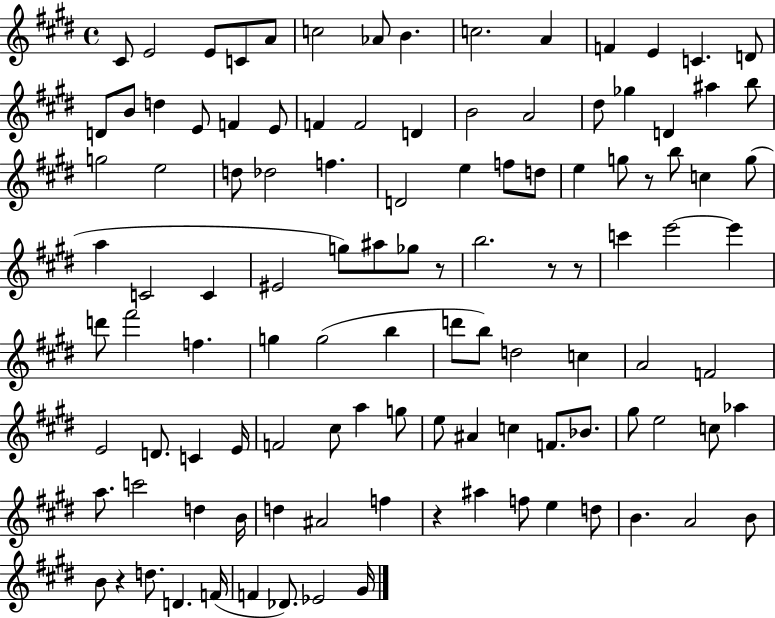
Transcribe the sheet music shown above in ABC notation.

X:1
T:
M:C
L:1/8
K:E
C E4 E =C A | =c4 _A B3 | =c6 A2 | =F2 E2 =C3 =D |
=D B =d2 E =F2 E | =F2 =F4 =D2 | B4 A4 | d _g2 =D2 ^a2 b |
=g4 e4 | =d _d4 =f3 | =D4 e2 =f =d | e2 =g z b =c2 (=g |
a2 =C4 =C2 | ^E4 =g) ^a _g z | b6 z z | =c'2 e'4- e'2 |
=d' f'4 =f3 | =g2 (=g4 b2 | =d' b) =d4 =c2 | A4 =F4 |
E4 =D3/2 =C2 E/2 | =F4 c a2 =g | e ^A2 =c2 =F3/2 _B3/2 | g e4 =c _a2 |
a3/2 =c'4 =d2 B/2 | =d2 ^A4 =f2 | z2 ^a2 =f e2 =d | B3 A4 B |
B z2 =d3/2 =D3 (=F/2 | =F2 _D3/2) _E4 G/2 |]